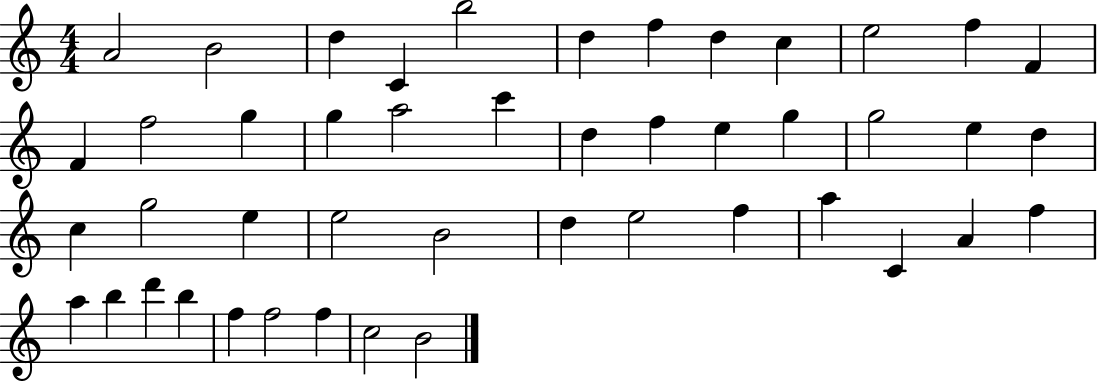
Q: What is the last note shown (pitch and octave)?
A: B4